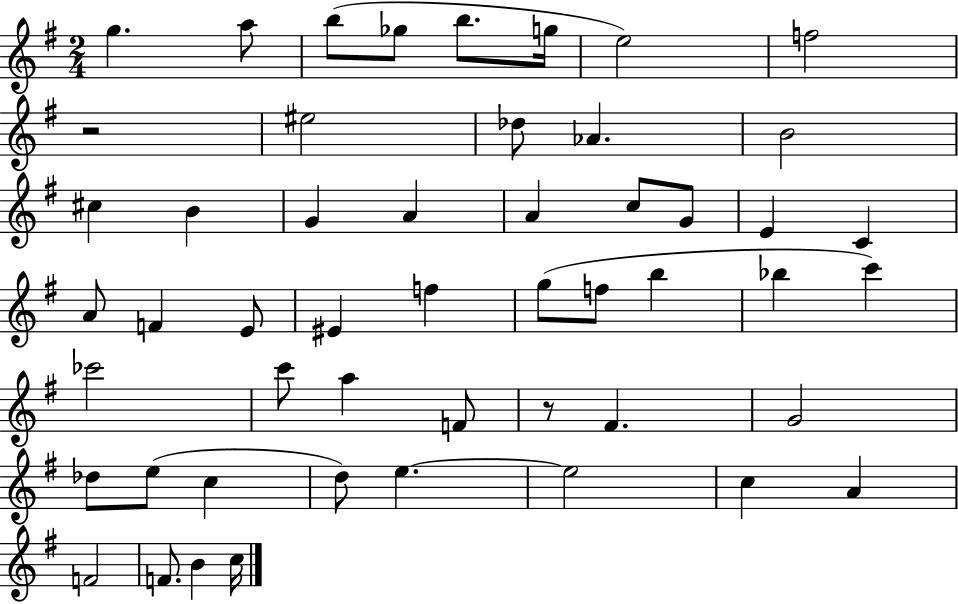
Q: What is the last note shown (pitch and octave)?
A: C5